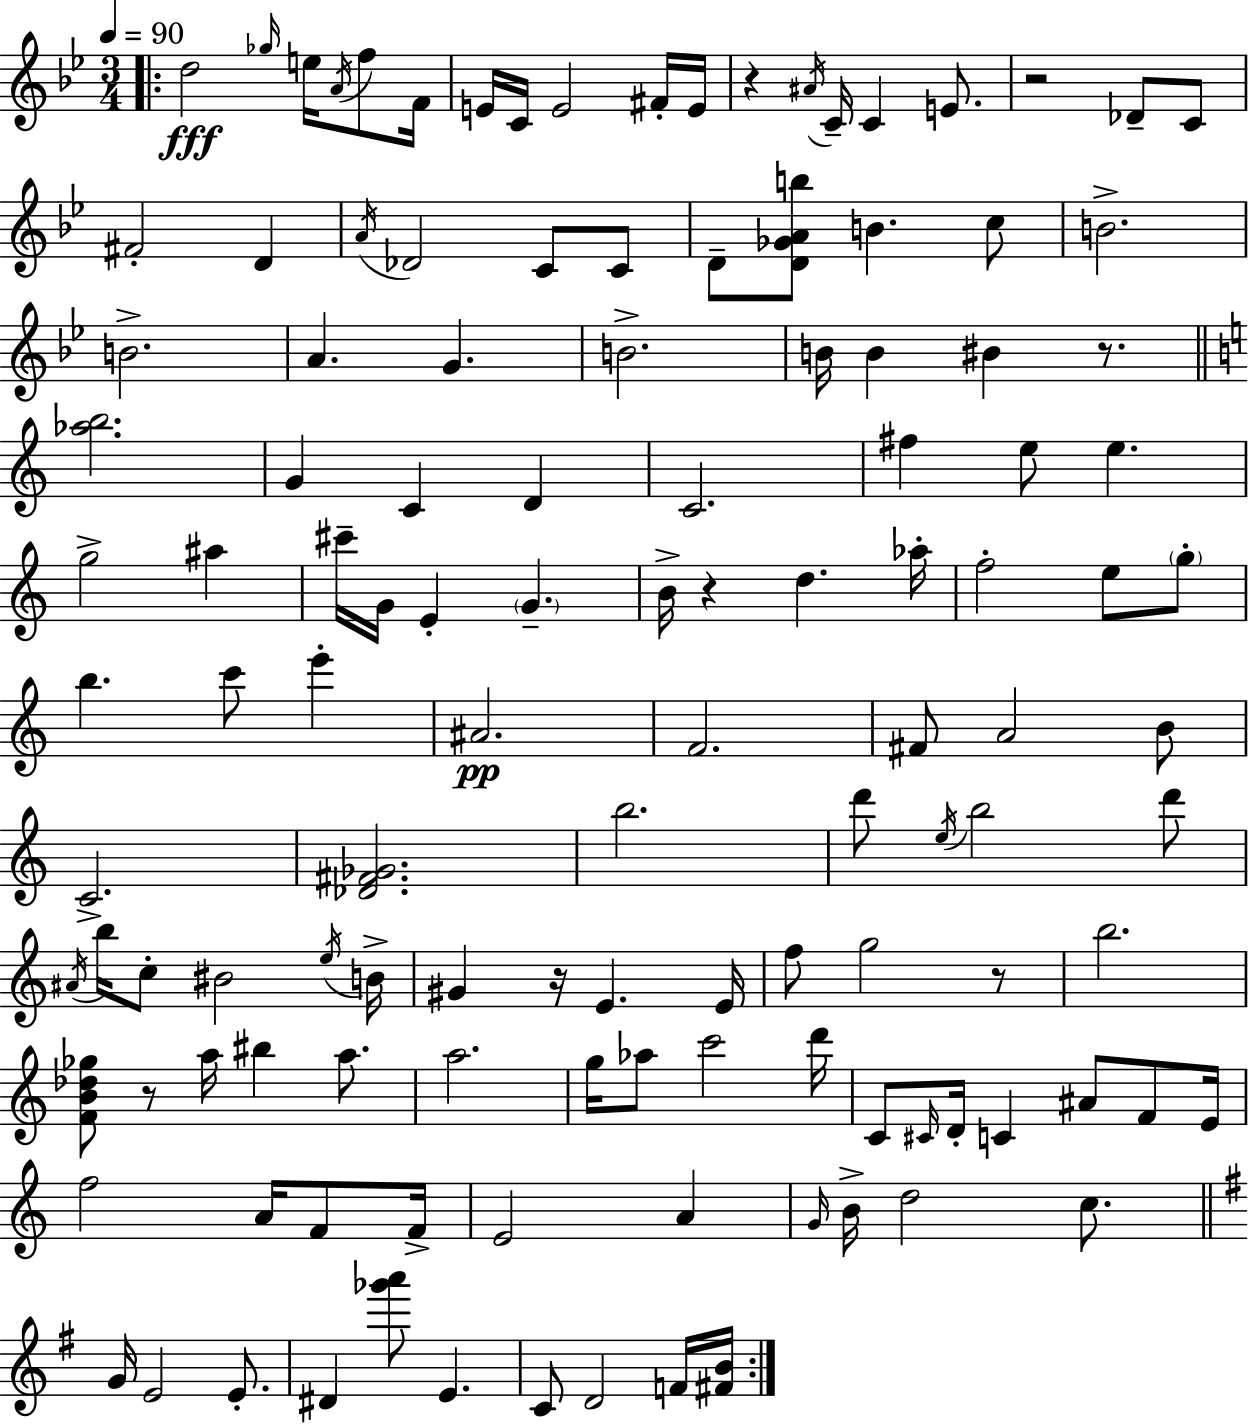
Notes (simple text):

D5/h {Gb5/s} E5/s {A4/s} F5/e F4/s E4/s C4/s E4/h F#4/s E4/s R/q {A#4/s} C4/s C4/q E4/e. R/h Db4/e C4/e F#4/h D4/q {A4/s} Db4/h C4/e C4/e D4/e [D4,Gb4,A4,B5]/e B4/q. C5/e B4/h. B4/h. A4/q. G4/q. B4/h. B4/s B4/q B#4/q R/e. [Ab5,B5]/h. G4/q C4/q D4/q C4/h. F#5/q E5/e E5/q. G5/h A#5/q C#6/s G4/s E4/q G4/q. B4/s R/q D5/q. Ab5/s F5/h E5/e G5/e B5/q. C6/e E6/q A#4/h. F4/h. F#4/e A4/h B4/e C4/h. [Db4,F#4,Gb4]/h. B5/h. D6/e {E5/s} B5/h D6/e {A#4/s} B5/s C5/e B#4/h {E5/s} B4/s G#4/q R/s E4/q. E4/s F5/e G5/h R/e B5/h. [F4,B4,Db5,Gb5]/e R/e A5/s B#5/q A5/e. A5/h. G5/s Ab5/e C6/h D6/s C4/e {C#4/s} D4/s C4/q A#4/e F4/e E4/s F5/h A4/s F4/e F4/s E4/h A4/q {G4/s} B4/s D5/h C5/e. G4/s E4/h E4/e. D#4/q [Gb6,A6]/e E4/q. C4/e D4/h F4/s [F#4,B4]/s